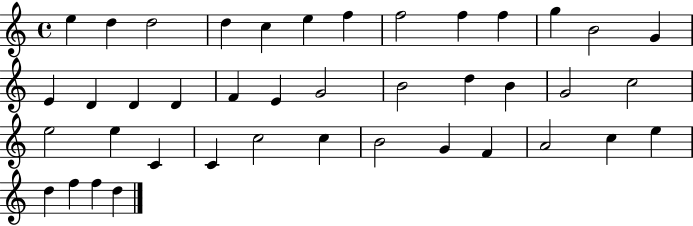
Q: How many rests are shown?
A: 0